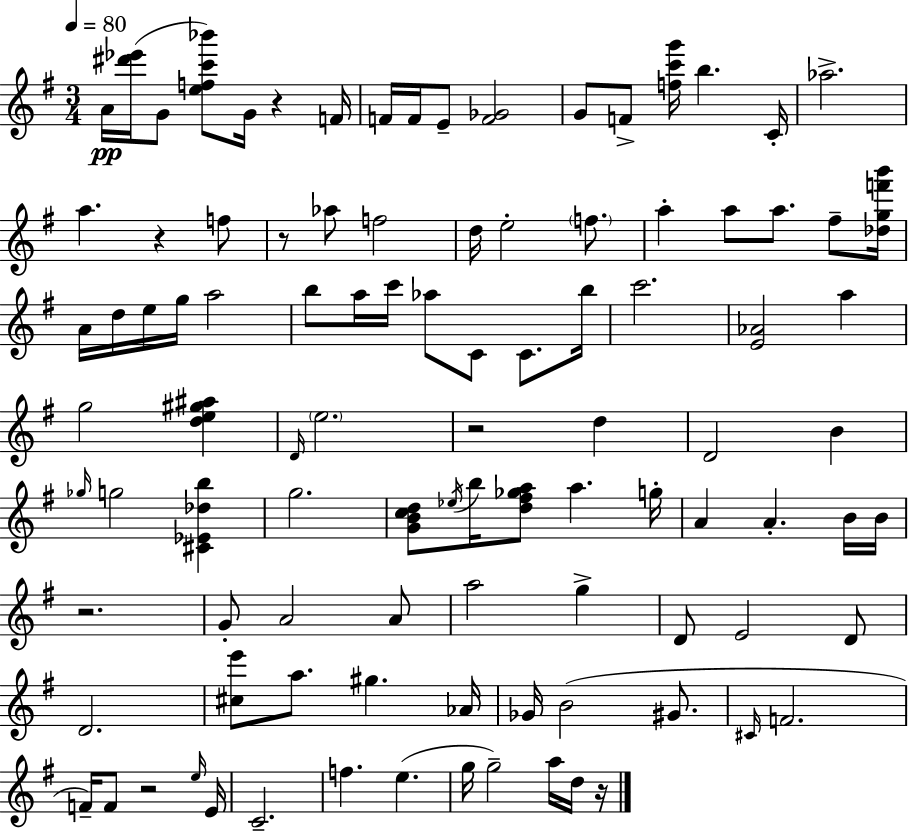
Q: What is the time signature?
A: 3/4